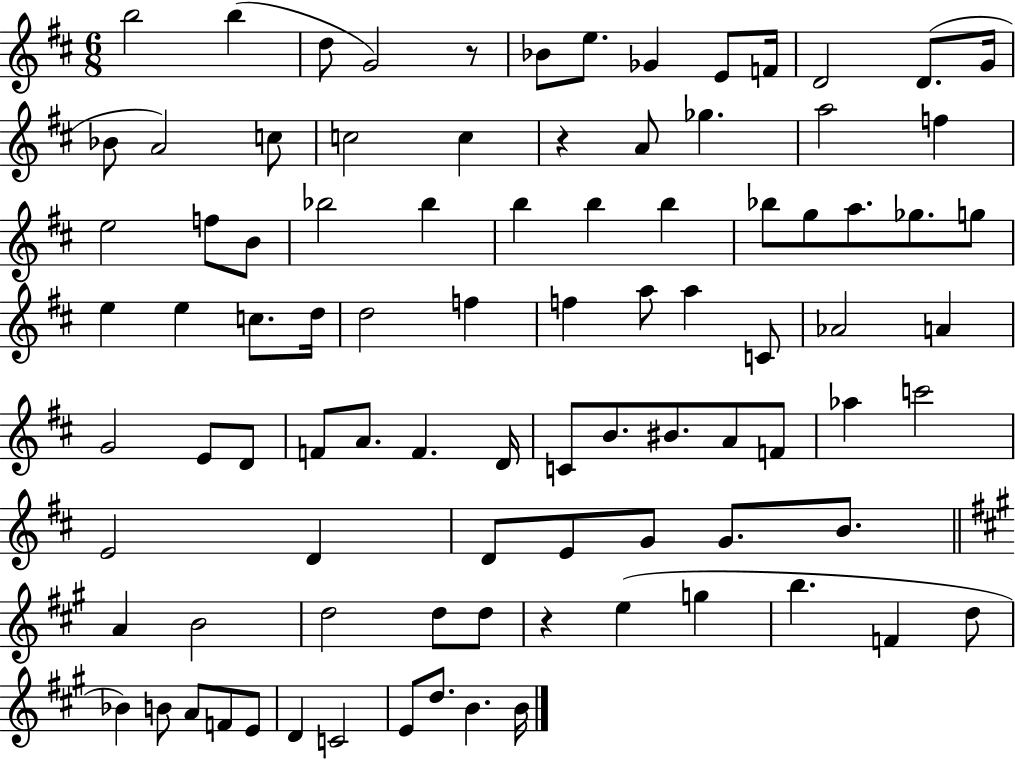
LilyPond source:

{
  \clef treble
  \numericTimeSignature
  \time 6/8
  \key d \major
  b''2 b''4( | d''8 g'2) r8 | bes'8 e''8. ges'4 e'8 f'16 | d'2 d'8.( g'16 | \break bes'8 a'2) c''8 | c''2 c''4 | r4 a'8 ges''4. | a''2 f''4 | \break e''2 f''8 b'8 | bes''2 bes''4 | b''4 b''4 b''4 | bes''8 g''8 a''8. ges''8. g''8 | \break e''4 e''4 c''8. d''16 | d''2 f''4 | f''4 a''8 a''4 c'8 | aes'2 a'4 | \break g'2 e'8 d'8 | f'8 a'8. f'4. d'16 | c'8 b'8. bis'8. a'8 f'8 | aes''4 c'''2 | \break e'2 d'4 | d'8 e'8 g'8 g'8. b'8. | \bar "||" \break \key a \major a'4 b'2 | d''2 d''8 d''8 | r4 e''4( g''4 | b''4. f'4 d''8 | \break bes'4) b'8 a'8 f'8 e'8 | d'4 c'2 | e'8 d''8. b'4. b'16 | \bar "|."
}